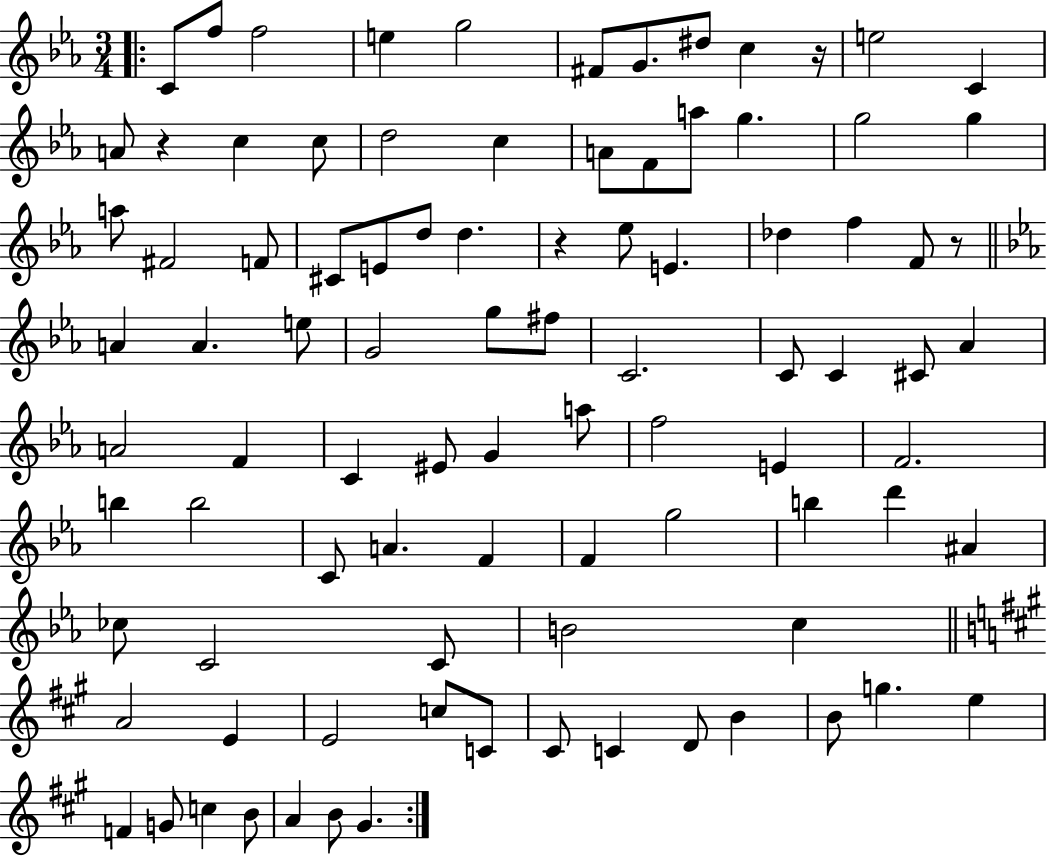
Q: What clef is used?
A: treble